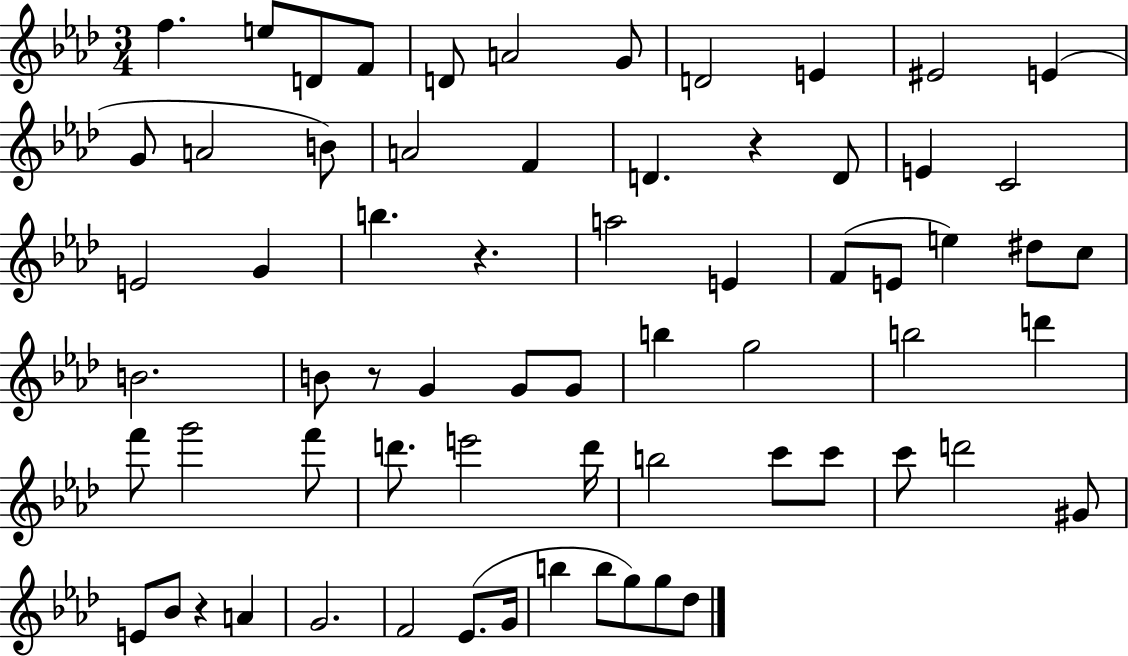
F5/q. E5/e D4/e F4/e D4/e A4/h G4/e D4/h E4/q E#4/h E4/q G4/e A4/h B4/e A4/h F4/q D4/q. R/q D4/e E4/q C4/h E4/h G4/q B5/q. R/q. A5/h E4/q F4/e E4/e E5/q D#5/e C5/e B4/h. B4/e R/e G4/q G4/e G4/e B5/q G5/h B5/h D6/q F6/e G6/h F6/e D6/e. E6/h D6/s B5/h C6/e C6/e C6/e D6/h G#4/e E4/e Bb4/e R/q A4/q G4/h. F4/h Eb4/e. G4/s B5/q B5/e G5/e G5/e Db5/e